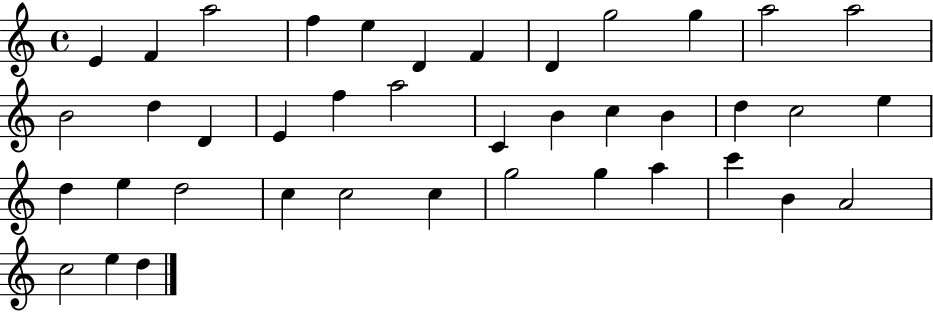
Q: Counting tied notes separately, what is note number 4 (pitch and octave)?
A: F5